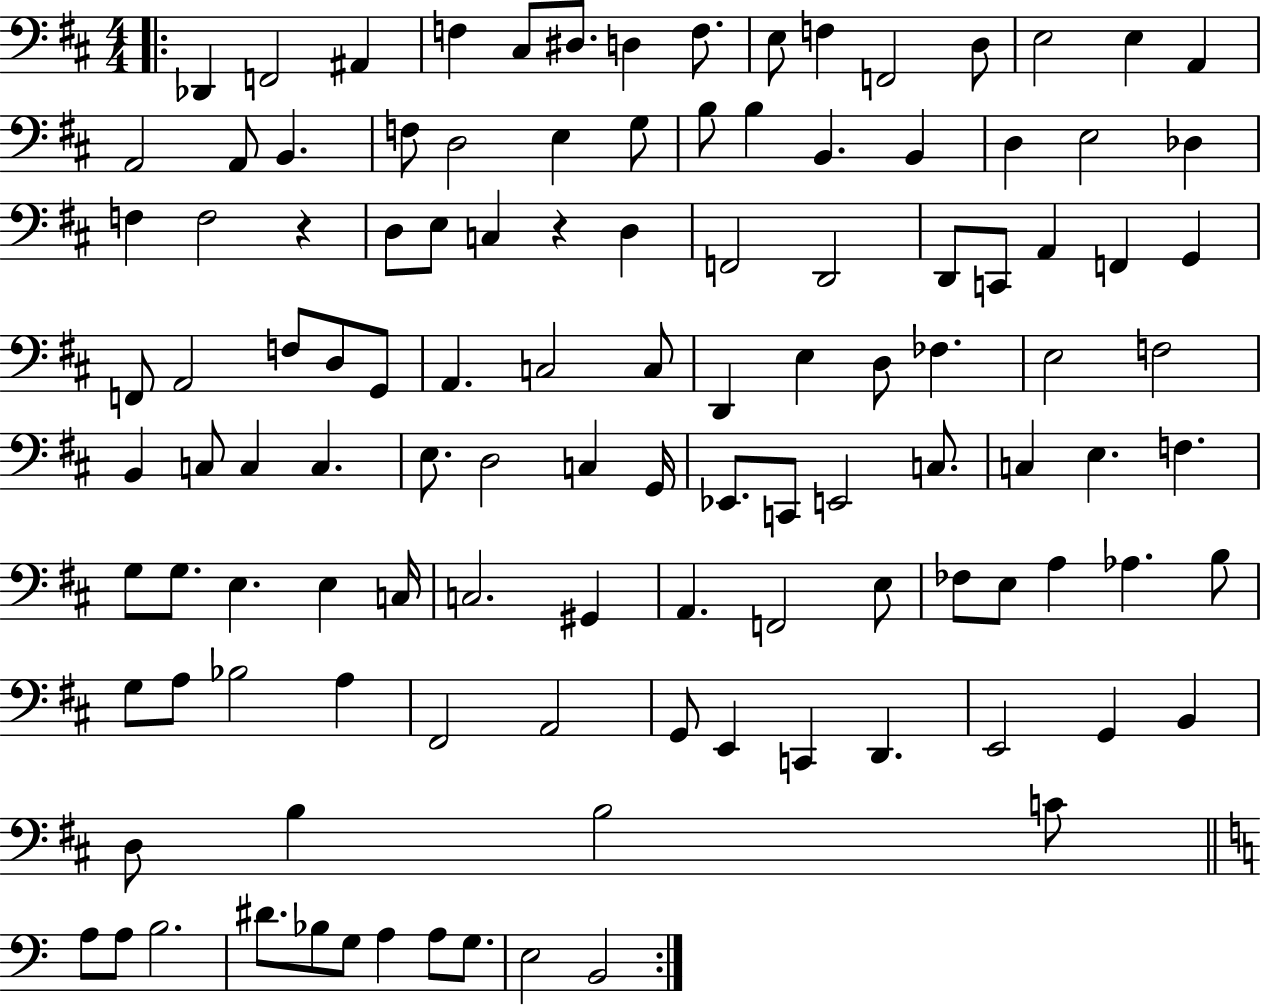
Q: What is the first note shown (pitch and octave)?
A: Db2